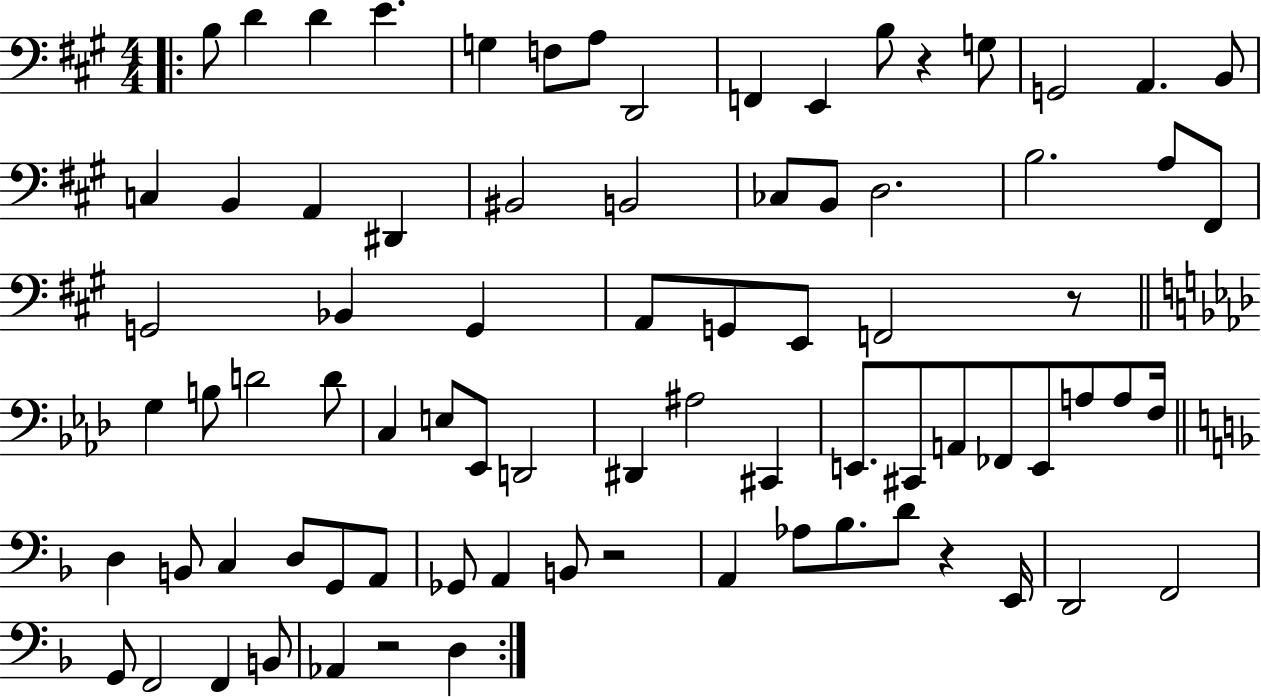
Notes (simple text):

B3/e D4/q D4/q E4/q. G3/q F3/e A3/e D2/h F2/q E2/q B3/e R/q G3/e G2/h A2/q. B2/e C3/q B2/q A2/q D#2/q B#2/h B2/h Cb3/e B2/e D3/h. B3/h. A3/e F#2/e G2/h Bb2/q G2/q A2/e G2/e E2/e F2/h R/e G3/q B3/e D4/h D4/e C3/q E3/e Eb2/e D2/h D#2/q A#3/h C#2/q E2/e. C#2/e A2/e Fb2/e E2/e A3/e A3/e F3/s D3/q B2/e C3/q D3/e G2/e A2/e Gb2/e A2/q B2/e R/h A2/q Ab3/e Bb3/e. D4/e R/q E2/s D2/h F2/h G2/e F2/h F2/q B2/e Ab2/q R/h D3/q